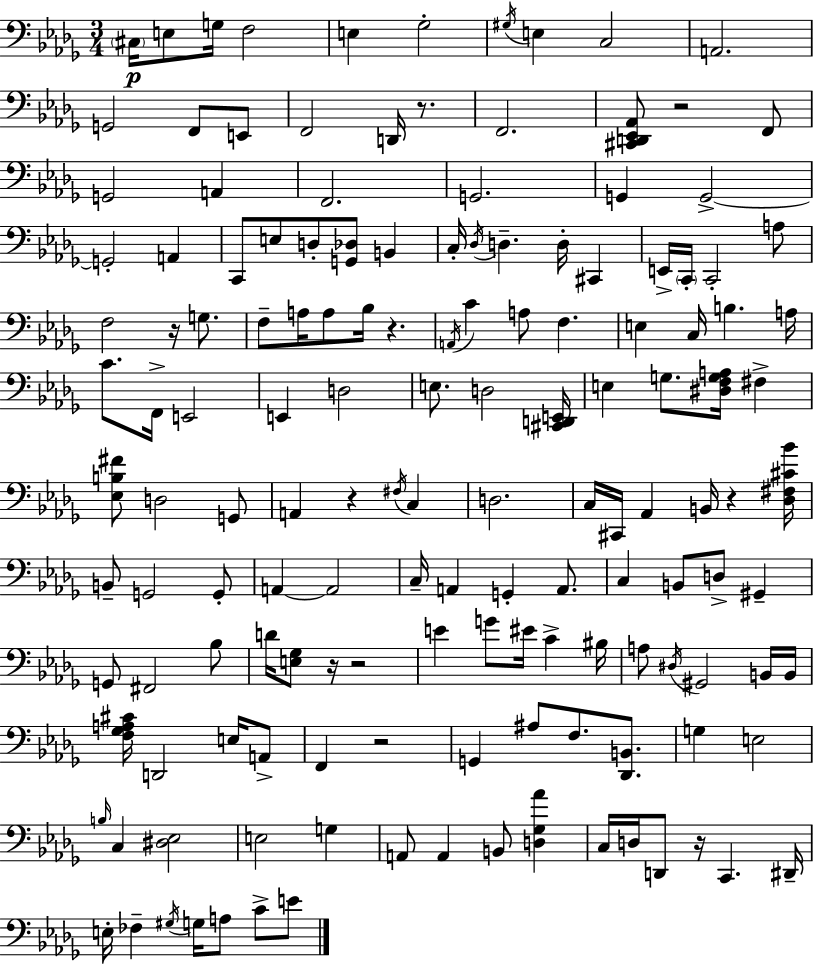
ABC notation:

X:1
T:
M:3/4
L:1/8
K:Bbm clef=bass
!p!^C,/2 =E, =G,/2 F,4 | =E,2 .G,4 | {/^G,/2} =E,2 C,4 | =A,,6 |
=G,,4 F,, =E,, | F,,4 =D,,/2 z3/2 | F,,6 | [^C,,=D,,E,,A,,] z4 F,, |
=G,,4 =A,,2 | F,,6 | =G,,6 | =G,,2 !accent!=G,,4- |
.=G,,4 =A,,2 | C,, =E, .=D, [=G,,_D,] =B,,2 | .C,/2 {/D,/2} !tenuto!=D,3 .=D,/2 ^C,,2 | !accent!=E,,/2 .C,,/2 .C,,4 =A, |
F,4 z/2 =G,3/2 | !tenuto!F, =A,/2 =A, B,/2 z3 | {/=A,,/2} C2 =A, F,3 | =E,2 C,/2 =B,3 =A,/2 |
C3/2 !accent!F,,/2 =E,,4 | =E,,2 =D,4 | =E,3/2 =D,4 [^C,,=D,,=E,,]/2 | =E,2 =G,3/2 [^D,F,=G,=A,]/2 !accent!^F,2 |
[E,=B,^F] =D,4 =G,, | =A,,2 z2 {/^F,/2} C,2 | =D,6 | C,/2 ^C,,/2 A,,2 =B,,/2 z2 [D,^F,^C_B]/2 |
!tenuto!=B,, =G,,4 .=G,, | =A,,2- =A,,4 | !tenuto!C,/2 =A,,2 .=G,,2 =A,,3/2 | C,2 =B,, !accent!=D, !tenuto!^G,,2 |
=G,, ^F,,4 B, | =D/2 [=E,G,] z/2 z4 | =E2 =G ^E/2 !accent!C2 ^B,/2 | =A, {/^D,/2} ^G,,4 =B,,/2 =B,,/2 |
[F,G,=A,^C]/2 =D,,4 =E,/2 !accent!=A,, | F,,2 z4 | =G,,2 ^A, F,3/2 [D,,=B,,]3/2 | =G,2 =E,4 |
{=B,/2} C,2 [^D,E,]4 | =E,4 =G,2 | =A,, =A,,2 =B,, [=D,G,_A]2 | C,/2 =D,/2 =D,, z/2 C,,3 !tenuto!^D,,/2 |
.=E,/2 !tenuto!_F,2 {/^G,/2} =G,/2 =A, !accent!C =E |]